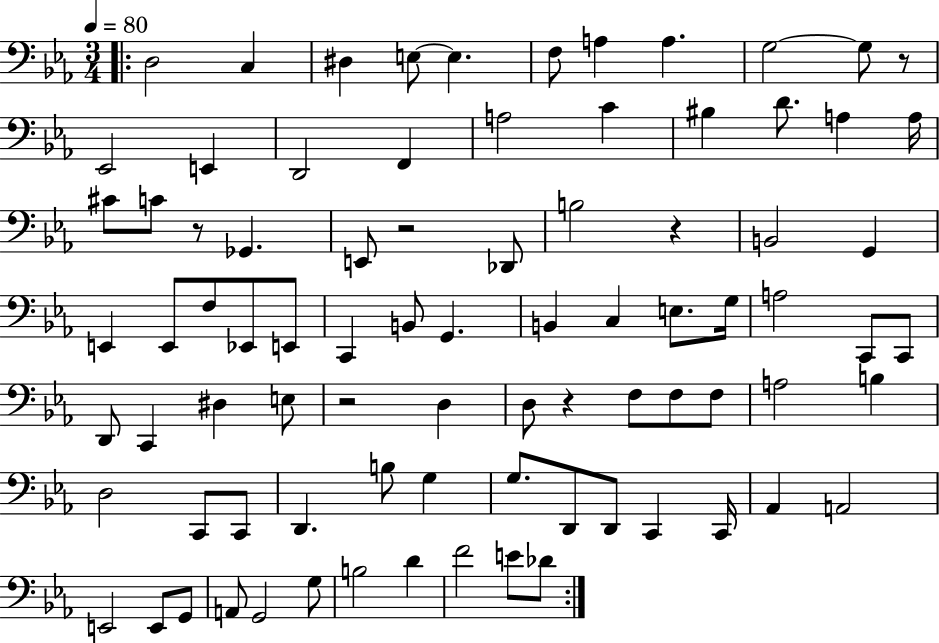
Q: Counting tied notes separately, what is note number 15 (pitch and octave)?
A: A3